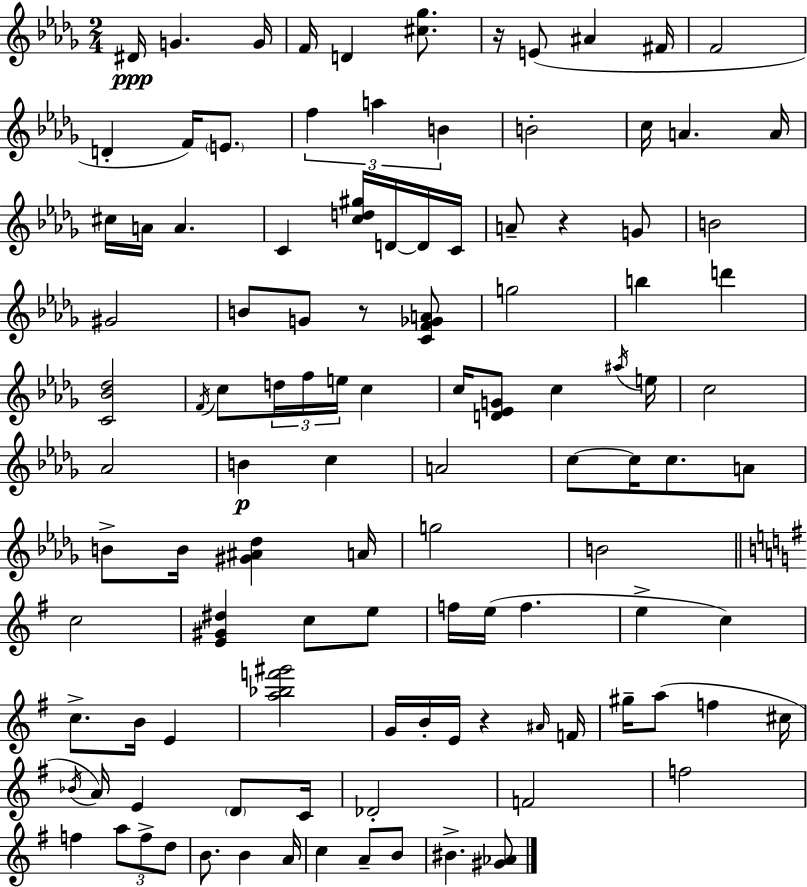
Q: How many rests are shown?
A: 4